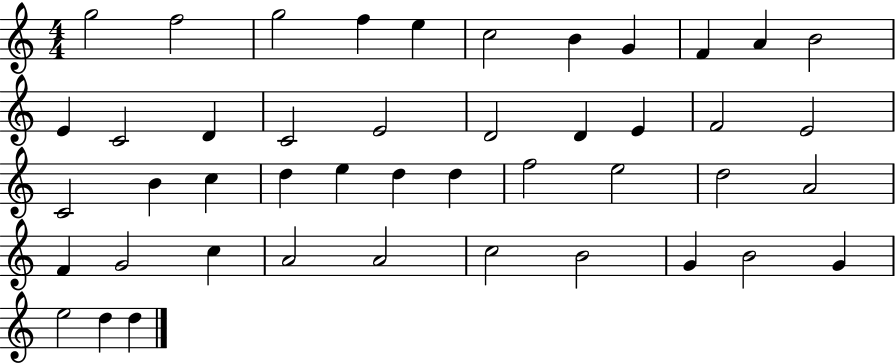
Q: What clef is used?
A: treble